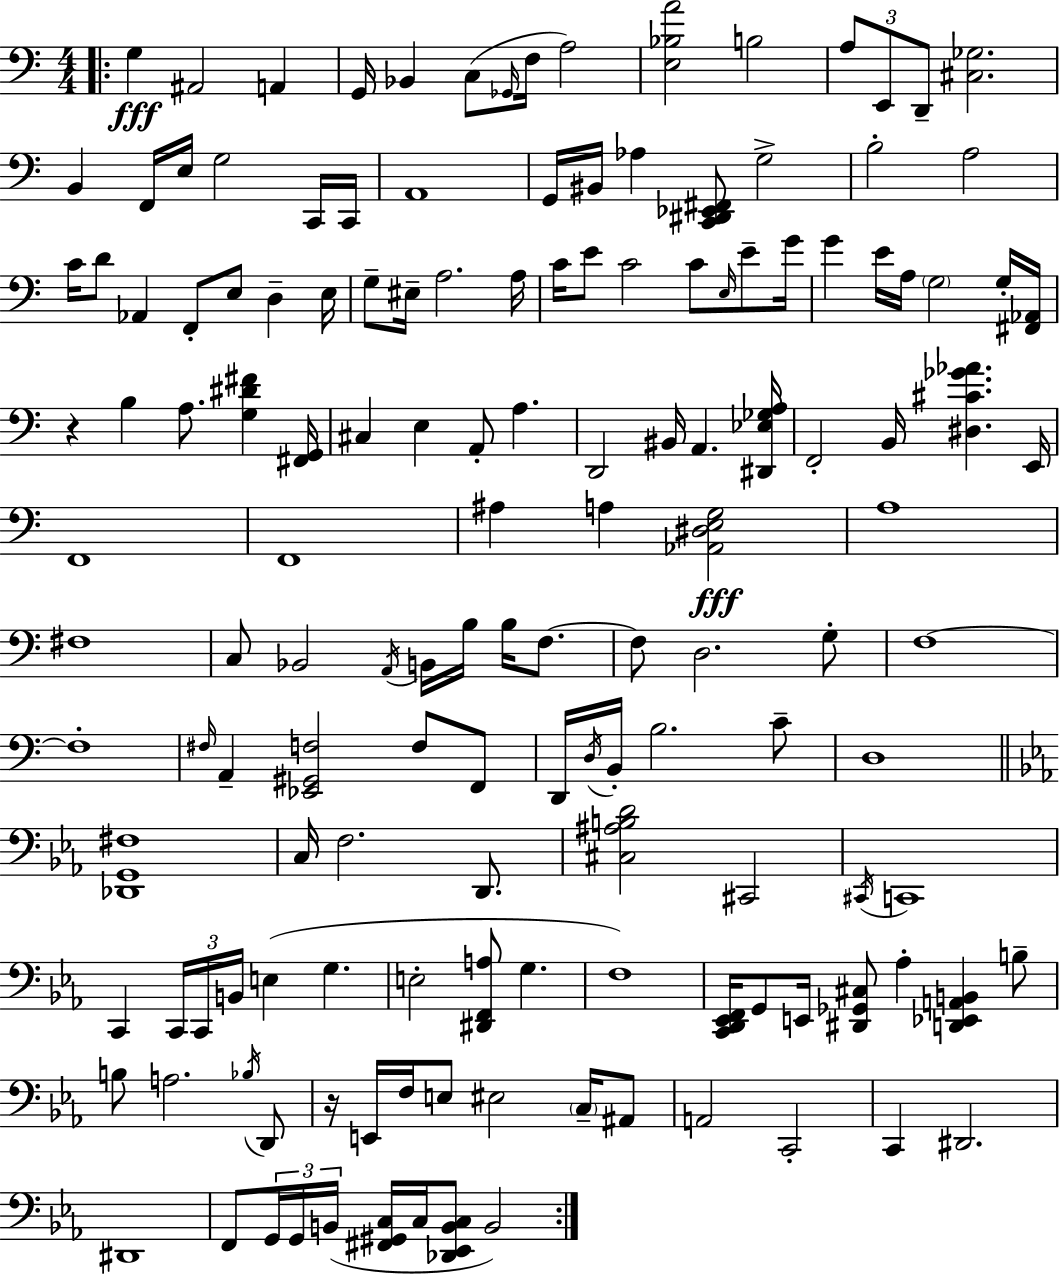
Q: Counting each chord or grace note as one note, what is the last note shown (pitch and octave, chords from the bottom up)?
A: B2